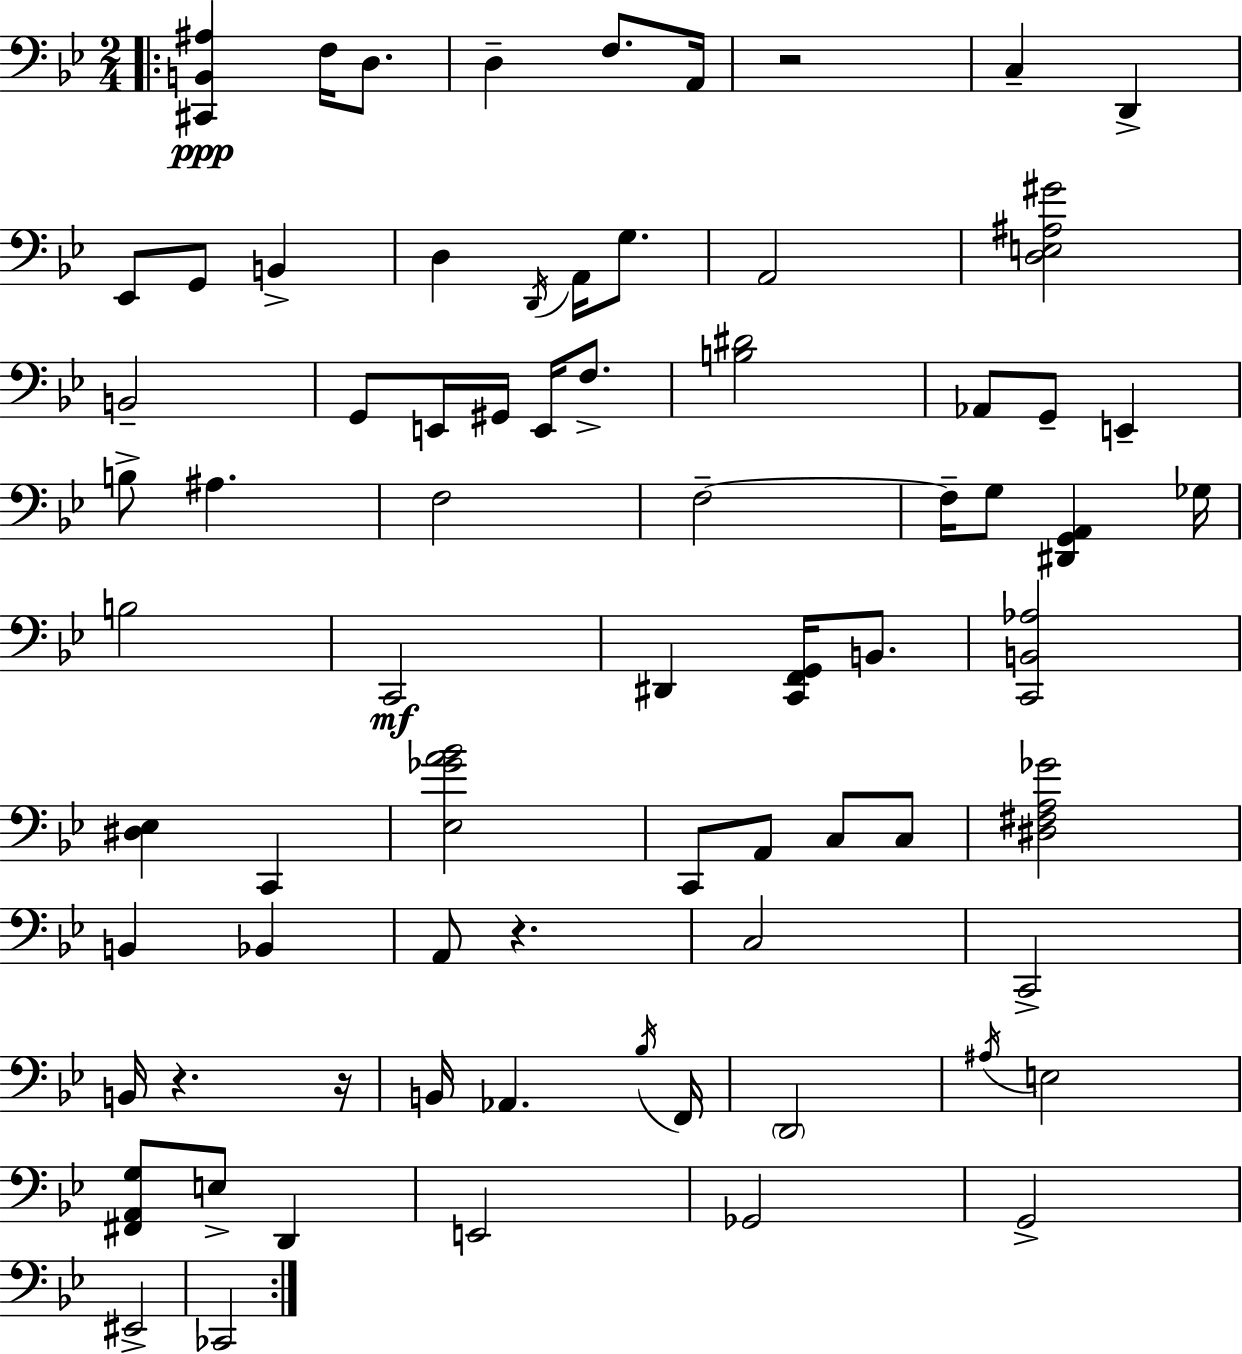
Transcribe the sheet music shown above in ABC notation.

X:1
T:
M:2/4
L:1/8
K:Bb clef=bass
|: !ppp![^C,,=B,,^A,]2 F,/2 D,3/2 | !tenuto!D,2 F,3/2 A,,/2 | z4 | !tenuto!C,2 !accent!D,,2 |
E,, G,, !accent!=B,,2 | D,2 {/D,,/2} A,,/2 G,3/2 | A,,4 | [D,=E,^A,^G]4 |
!tenuto!=B,,4 | G,, =E,,/2 ^G,,/2 =E,,/2 !accent!F,3/2 | [=B,^D]4 | _A,, !tenuto!G,, !tenuto!=E,,2 |
!accent!=B, ^A,3 | F,4 | !tenuto!F,4- | !tenuto!F,/2 G, [^D,,G,,A,,]2 _G,/2 |
=B,4 | !mf!C,,4 | ^D,,2 [C,,F,,G,,]/2 =B,,3/2 | [C,,=B,,_A,]4 |
[^D,E,]2 C,,2 | [E,_GAB]4 | C,, A,, C, C, | [^D,^F,A,_G]4 |
=B,,2 _B,,2 | A,, z3 | C,4 | !accent!C,,4 |
=B,,/2 z3 z/2 | =B,,/2 _A,,3 {/_B,/2} F,,/2 | D,,4 | {/^A,/2} =E,4 |
[^F,,A,,G,] !accent!=E, D,,2 | =E,,4 | _G,,4 | !accent!G,,4 |
!accent!^E,,4 | _C,,4 :|